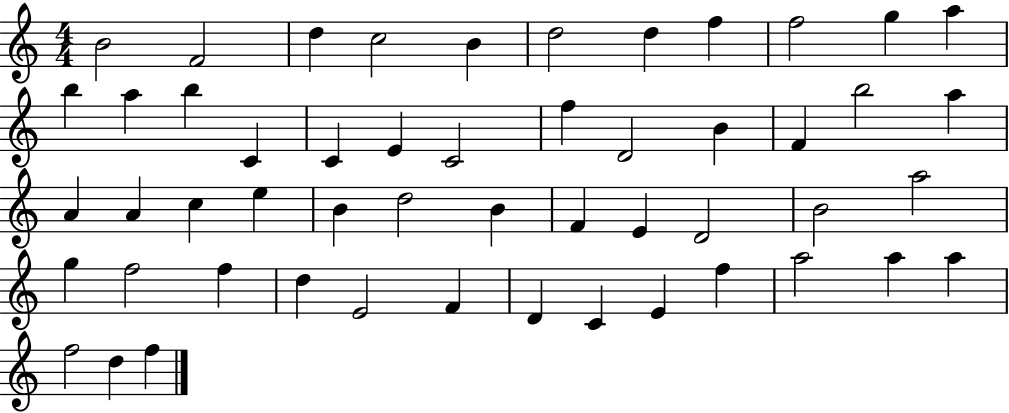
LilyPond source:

{
  \clef treble
  \numericTimeSignature
  \time 4/4
  \key c \major
  b'2 f'2 | d''4 c''2 b'4 | d''2 d''4 f''4 | f''2 g''4 a''4 | \break b''4 a''4 b''4 c'4 | c'4 e'4 c'2 | f''4 d'2 b'4 | f'4 b''2 a''4 | \break a'4 a'4 c''4 e''4 | b'4 d''2 b'4 | f'4 e'4 d'2 | b'2 a''2 | \break g''4 f''2 f''4 | d''4 e'2 f'4 | d'4 c'4 e'4 f''4 | a''2 a''4 a''4 | \break f''2 d''4 f''4 | \bar "|."
}